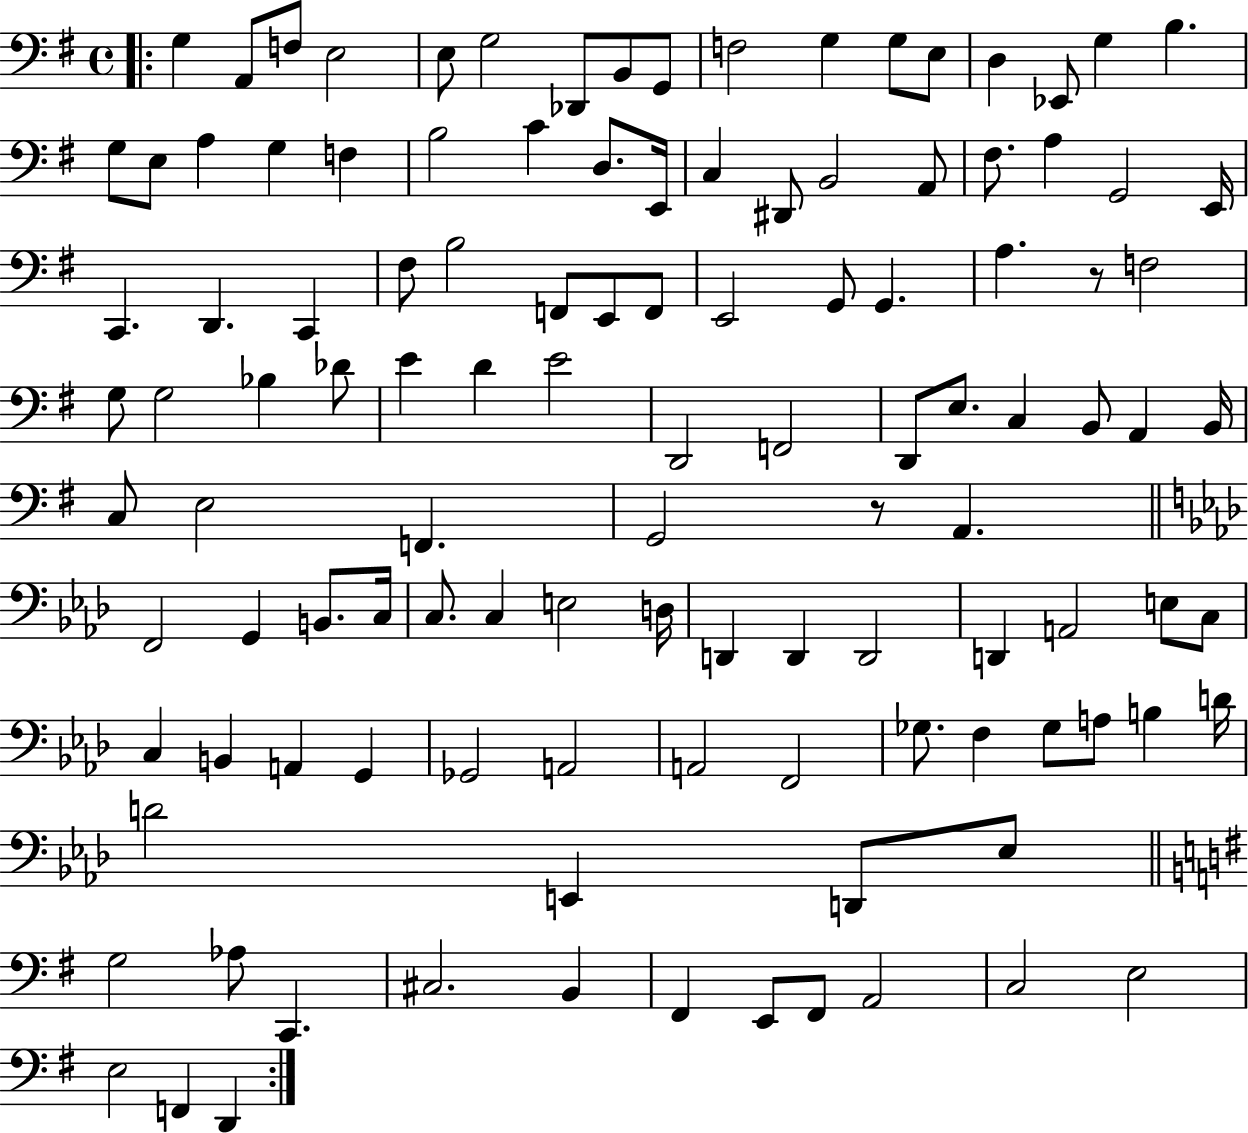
{
  \clef bass
  \time 4/4
  \defaultTimeSignature
  \key g \major
  \repeat volta 2 { \bar ".|:" g4 a,8 f8 e2 | e8 g2 des,8 b,8 g,8 | f2 g4 g8 e8 | d4 ees,8 g4 b4. | \break g8 e8 a4 g4 f4 | b2 c'4 d8. e,16 | c4 dis,8 b,2 a,8 | fis8. a4 g,2 e,16 | \break c,4. d,4. c,4 | fis8 b2 f,8 e,8 f,8 | e,2 g,8 g,4. | a4. r8 f2 | \break g8 g2 bes4 des'8 | e'4 d'4 e'2 | d,2 f,2 | d,8 e8. c4 b,8 a,4 b,16 | \break c8 e2 f,4. | g,2 r8 a,4. | \bar "||" \break \key aes \major f,2 g,4 b,8. c16 | c8. c4 e2 d16 | d,4 d,4 d,2 | d,4 a,2 e8 c8 | \break c4 b,4 a,4 g,4 | ges,2 a,2 | a,2 f,2 | ges8. f4 ges8 a8 b4 d'16 | \break d'2 e,4 d,8 ees8 | \bar "||" \break \key e \minor g2 aes8 c,4. | cis2. b,4 | fis,4 e,8 fis,8 a,2 | c2 e2 | \break e2 f,4 d,4 | }
}